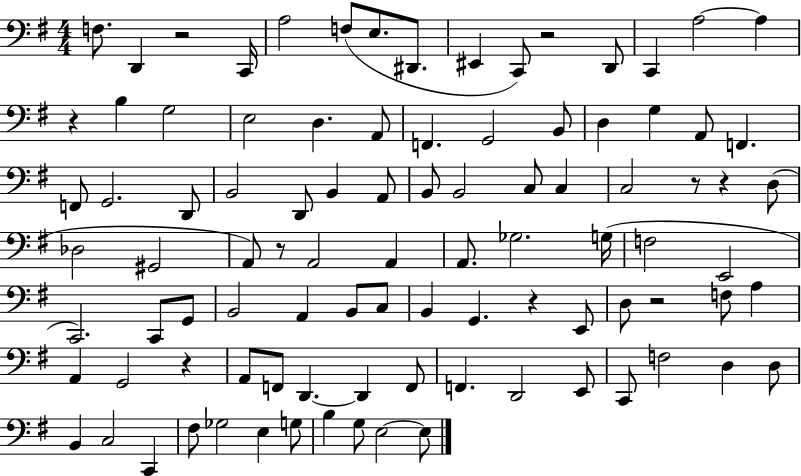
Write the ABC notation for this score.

X:1
T:
M:4/4
L:1/8
K:G clef=bass
=F,3/2 D,,2 z4 C,,/2 | A,4 (=F, E,3/2 ^D,,3/2 | ^E,,2 C,,) z4 D,, | C,,2 A,4- A,2 |
z2 B,2 G,4 | E,4 D,3 A,, | =F,,3 G,,4 B,, | D,2 G,2 A,, =F,,3 |
=F,, G,,6 D,, | B,,4 D,, B,,2 A,, | B,, B,,4 C, C,2 | C,4 z z2 (D, |
_D,4 ^G,,4 | A,,) z A,,4 A,,2 | A,,3/2 _G,6 (=G,/2 | =F,4 E,,4 |
C,,6) C,, G,, | B,,4 A,,2 B,, C, | B,,2 G,,3 z2 E,, | D, z4 =F, A,2 |
A,,2 G,,4 z2 | A,, =F,, D,,3- D,,2 =F,, | =F,,3 D,,4 E,, | C,, =F,4 D,2 D, |
B,,2 C,4 C,,2 | F, _G,4 E,2 =G, | B,2 G, E,4- E, |]